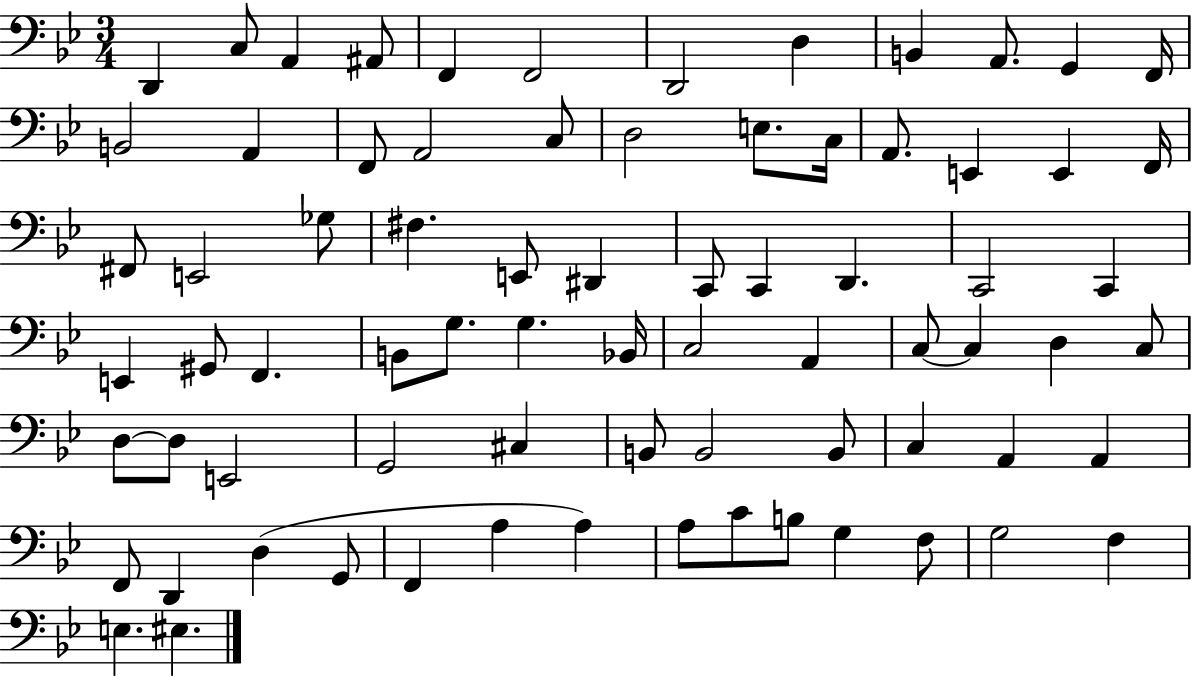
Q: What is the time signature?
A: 3/4